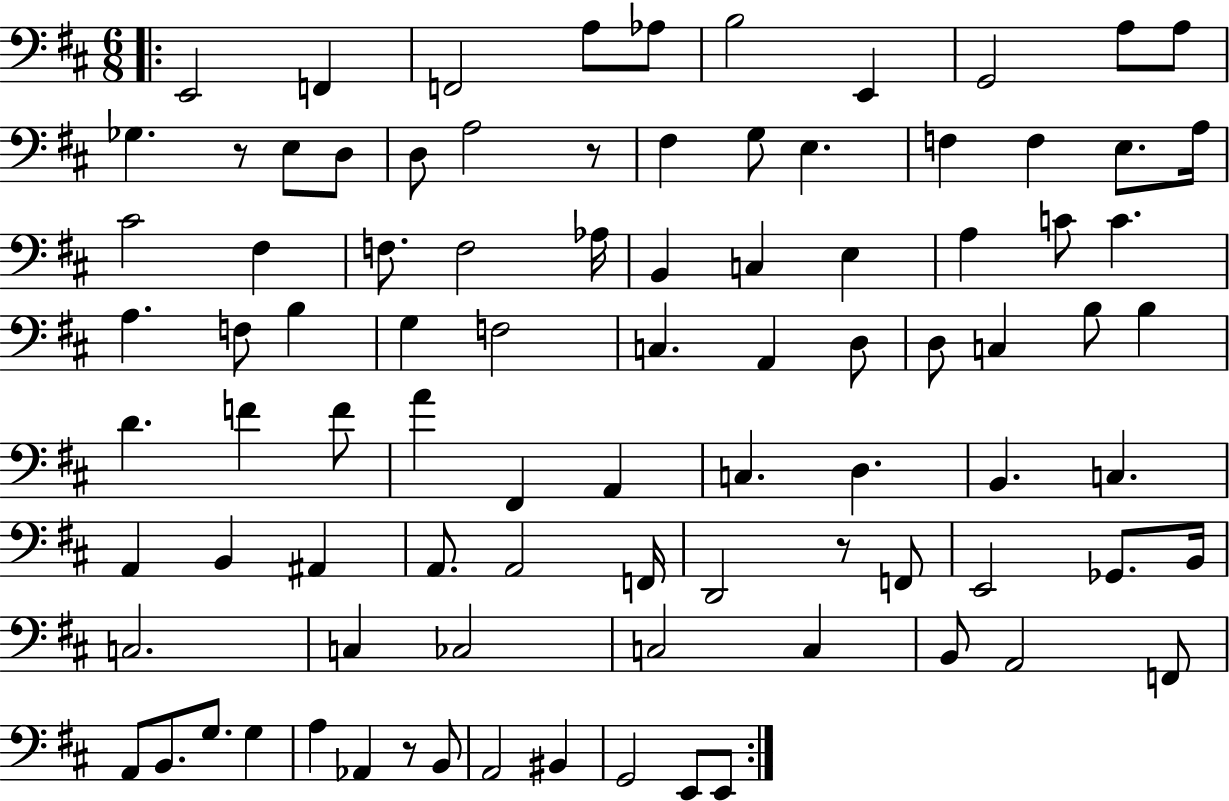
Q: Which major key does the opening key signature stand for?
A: D major